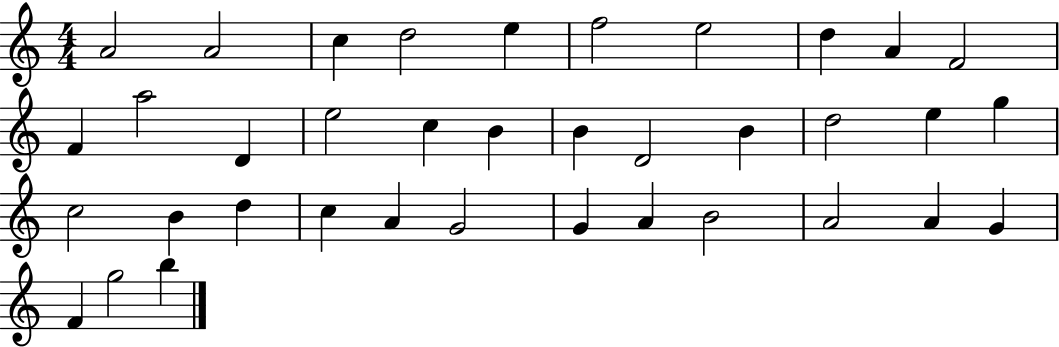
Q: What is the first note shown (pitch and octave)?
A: A4